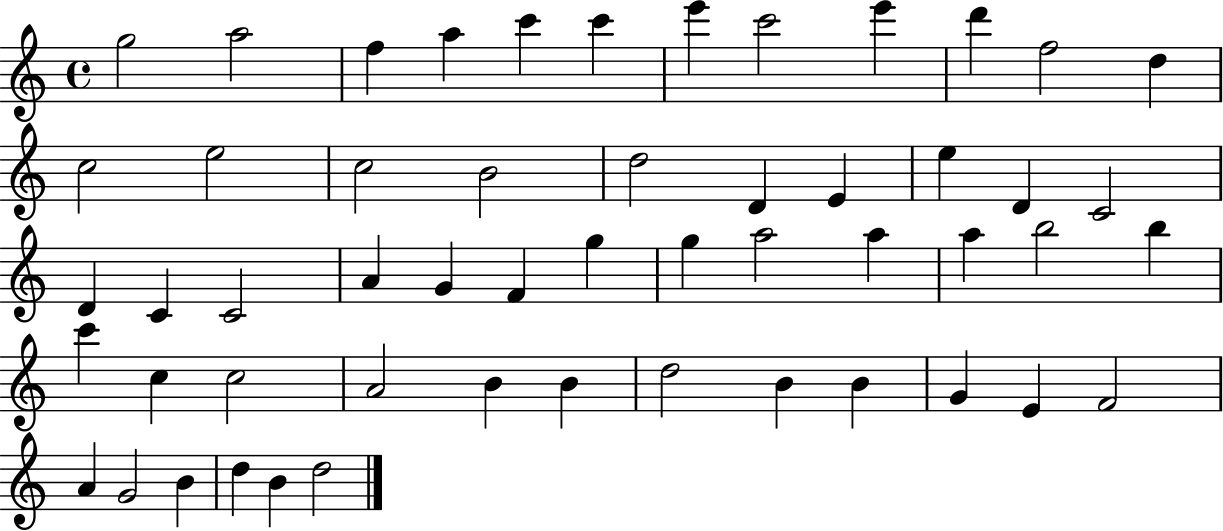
G5/h A5/h F5/q A5/q C6/q C6/q E6/q C6/h E6/q D6/q F5/h D5/q C5/h E5/h C5/h B4/h D5/h D4/q E4/q E5/q D4/q C4/h D4/q C4/q C4/h A4/q G4/q F4/q G5/q G5/q A5/h A5/q A5/q B5/h B5/q C6/q C5/q C5/h A4/h B4/q B4/q D5/h B4/q B4/q G4/q E4/q F4/h A4/q G4/h B4/q D5/q B4/q D5/h